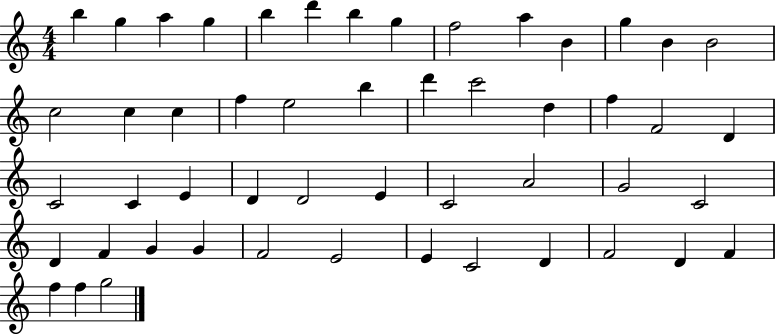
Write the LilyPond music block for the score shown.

{
  \clef treble
  \numericTimeSignature
  \time 4/4
  \key c \major
  b''4 g''4 a''4 g''4 | b''4 d'''4 b''4 g''4 | f''2 a''4 b'4 | g''4 b'4 b'2 | \break c''2 c''4 c''4 | f''4 e''2 b''4 | d'''4 c'''2 d''4 | f''4 f'2 d'4 | \break c'2 c'4 e'4 | d'4 d'2 e'4 | c'2 a'2 | g'2 c'2 | \break d'4 f'4 g'4 g'4 | f'2 e'2 | e'4 c'2 d'4 | f'2 d'4 f'4 | \break f''4 f''4 g''2 | \bar "|."
}